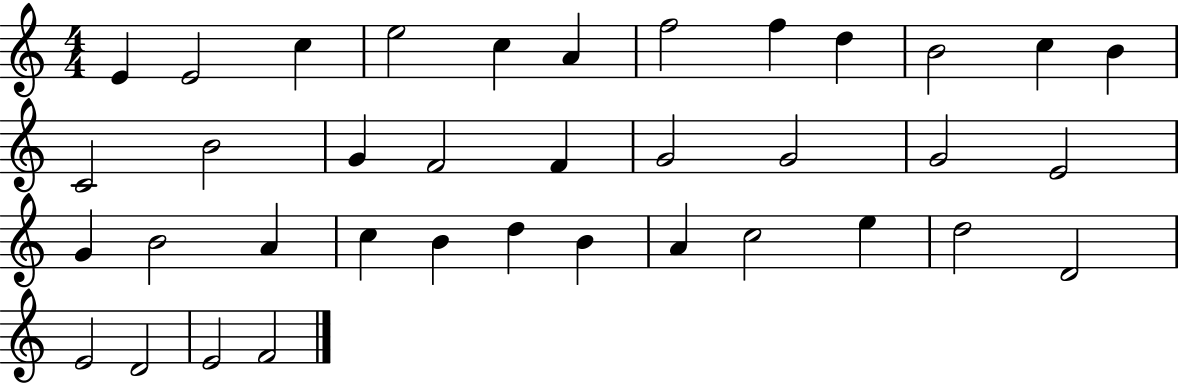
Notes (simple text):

E4/q E4/h C5/q E5/h C5/q A4/q F5/h F5/q D5/q B4/h C5/q B4/q C4/h B4/h G4/q F4/h F4/q G4/h G4/h G4/h E4/h G4/q B4/h A4/q C5/q B4/q D5/q B4/q A4/q C5/h E5/q D5/h D4/h E4/h D4/h E4/h F4/h